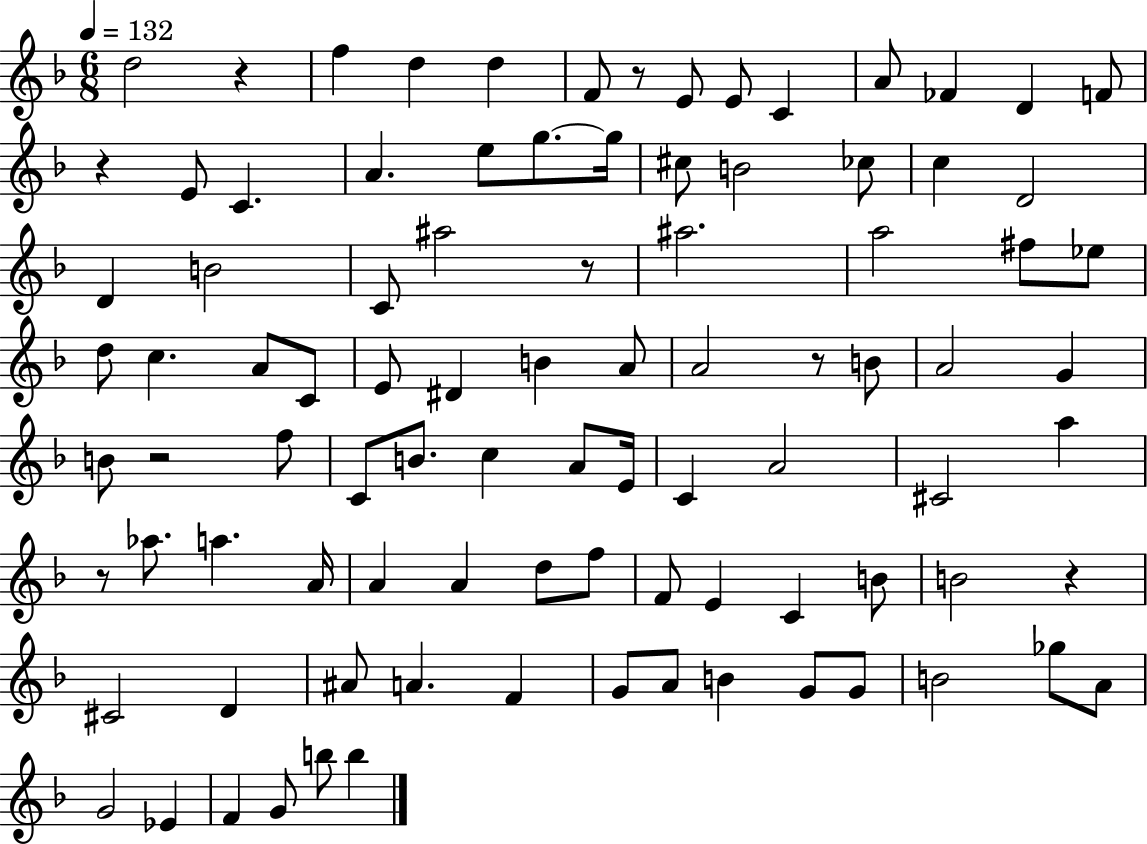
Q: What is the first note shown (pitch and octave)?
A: D5